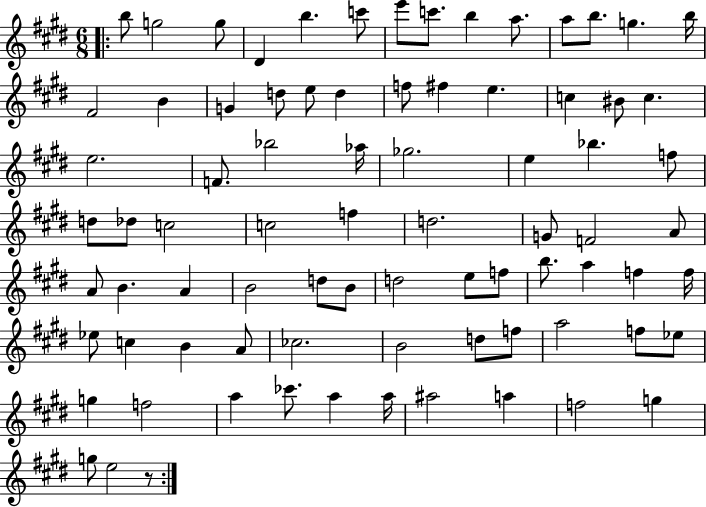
X:1
T:
M:6/8
L:1/8
K:E
|: b =g4 =g | D2 b3 =c' | e' =c'3/2 b2 a3/2 | a b3/2 =g3 b/2 |
F4 B2 | =G2 =d e =d2 | =f ^f2 e3 | =c2 ^B =c3 |
e6 | =F3/2 _b4 _a/2 | _g6 | e2 _b3 =f |
=d _d =c4 | =c4 =f2 | =d6 | =G =F4 A |
A B3 A2 | B4 =d B | =d4 e =f | b3/2 a2 =f2 =f/2 |
_e =c2 B2 A | _c6 | B4 =d =f | a4 =f _e |
=g2 =f4 | a2 _c'3/2 a2 a/2 | ^a4 =a2 | =f4 =g2 |
=g e4 z :|